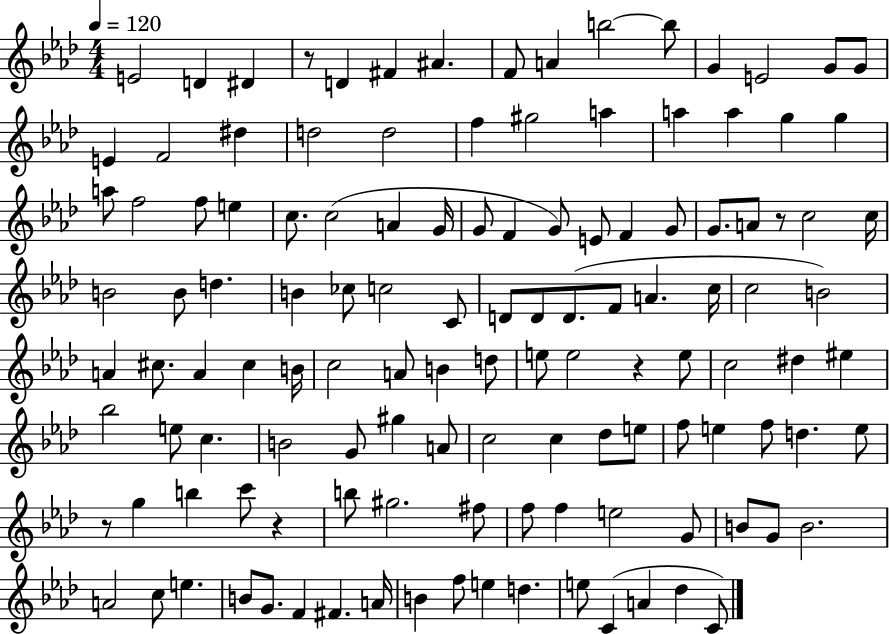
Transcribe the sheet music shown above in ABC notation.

X:1
T:
M:4/4
L:1/8
Q:1/4=120
K:Ab
=E4 =D2 ^D2 | z =D2 ^F2 ^A3 | F =A2 =b4- =b | G2 =E4 G G |
=E2 F4 ^d2 | =d4 =d4 | f2 ^g4 =a2 | =a2 =a2 g2 g2 |
=a f4 f =e2 | c3/2 (c4 =A2 G/2 | G F2 G) =E F2 G | G3/2 =A z c4 c/2 |
=B4 =B =d3 | =B2 _c =c4 =C | =D =D (=D3/2 F =A3 c/2 | c4 =B4) |
=A2 ^c3/2 =A2 ^c2 =B/2 | c4 =A =B2 =d | =e =e4 z2 =e | c4 ^d2 ^e2 |
b4 =e c3 | =B4 G ^g2 =A | c4 c2 d =e | f =e2 f =d3 =e |
z g2 =b2 c' z2 | =b ^g6 ^f | f f2 =e4 G | =B G =B6 |
=A4 c =e3 | =B G3/2 F2 ^F3 =A/2 | =B2 f =e2 =d3 | =e (C2 =A2 d2 C) |]